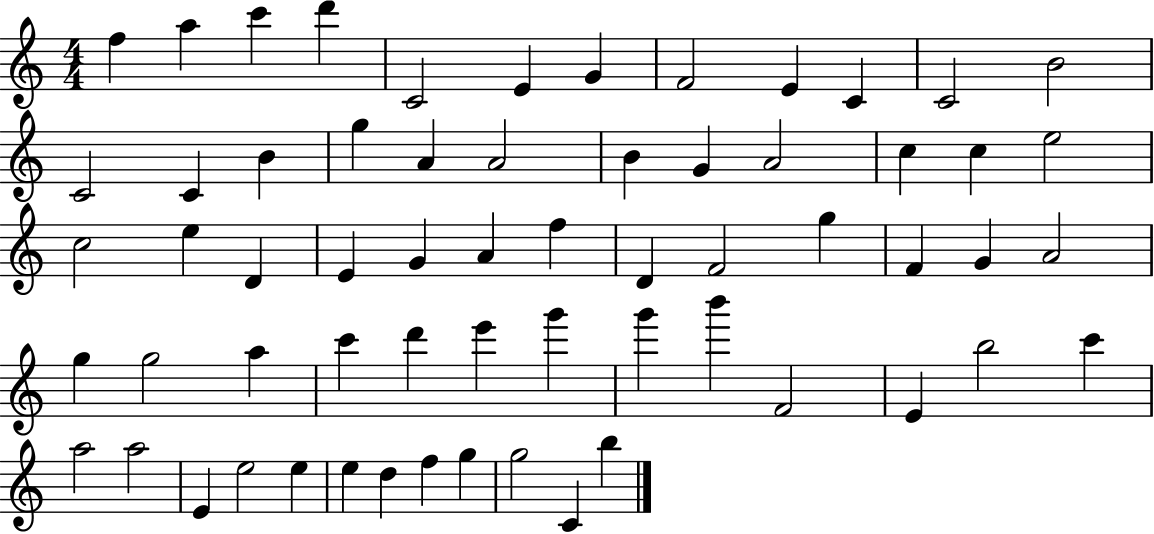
F5/q A5/q C6/q D6/q C4/h E4/q G4/q F4/h E4/q C4/q C4/h B4/h C4/h C4/q B4/q G5/q A4/q A4/h B4/q G4/q A4/h C5/q C5/q E5/h C5/h E5/q D4/q E4/q G4/q A4/q F5/q D4/q F4/h G5/q F4/q G4/q A4/h G5/q G5/h A5/q C6/q D6/q E6/q G6/q G6/q B6/q F4/h E4/q B5/h C6/q A5/h A5/h E4/q E5/h E5/q E5/q D5/q F5/q G5/q G5/h C4/q B5/q